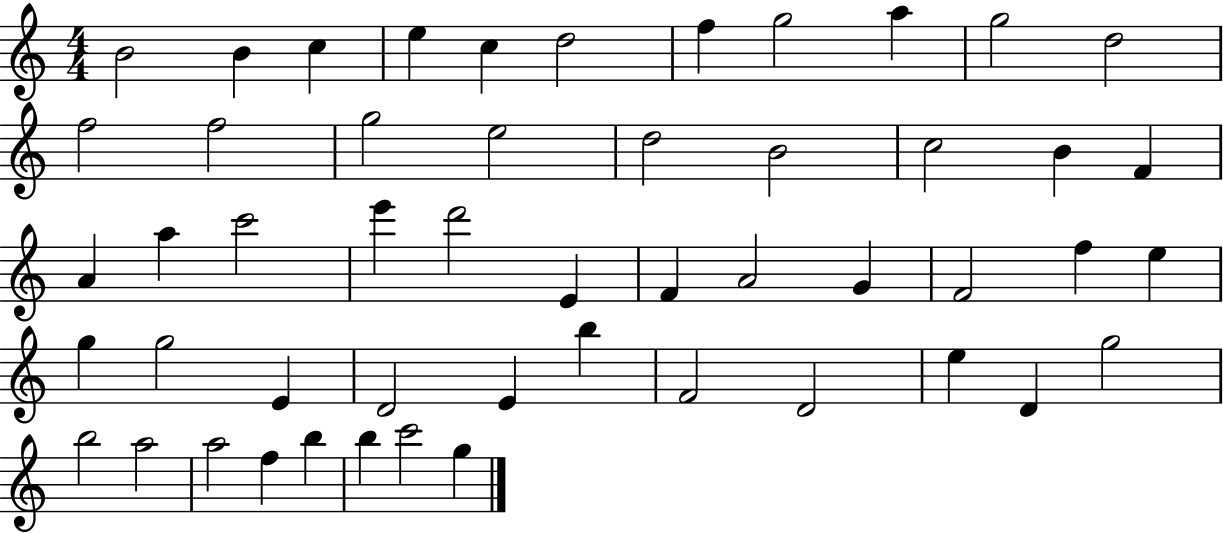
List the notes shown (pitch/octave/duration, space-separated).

B4/h B4/q C5/q E5/q C5/q D5/h F5/q G5/h A5/q G5/h D5/h F5/h F5/h G5/h E5/h D5/h B4/h C5/h B4/q F4/q A4/q A5/q C6/h E6/q D6/h E4/q F4/q A4/h G4/q F4/h F5/q E5/q G5/q G5/h E4/q D4/h E4/q B5/q F4/h D4/h E5/q D4/q G5/h B5/h A5/h A5/h F5/q B5/q B5/q C6/h G5/q